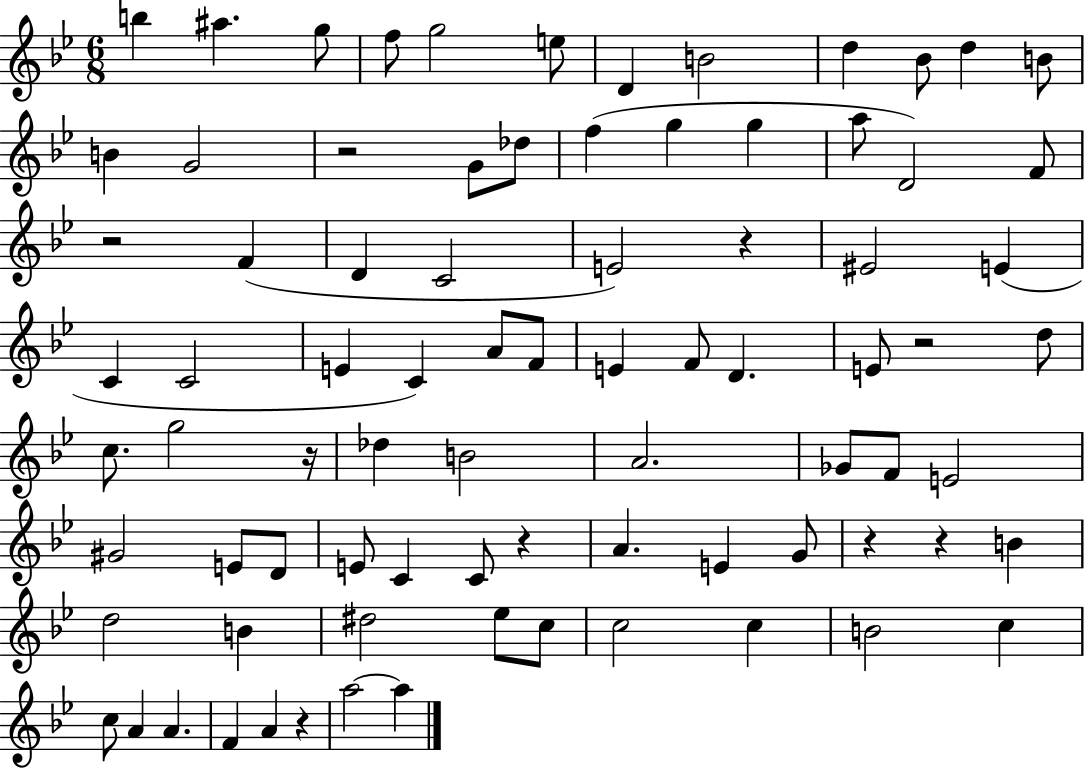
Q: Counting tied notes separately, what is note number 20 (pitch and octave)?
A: A5